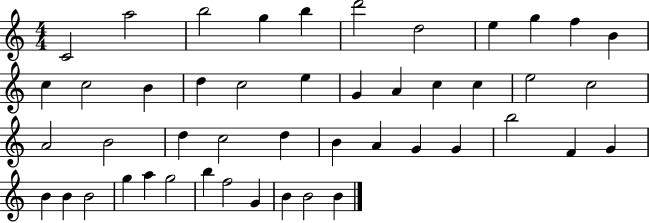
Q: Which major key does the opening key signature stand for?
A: C major